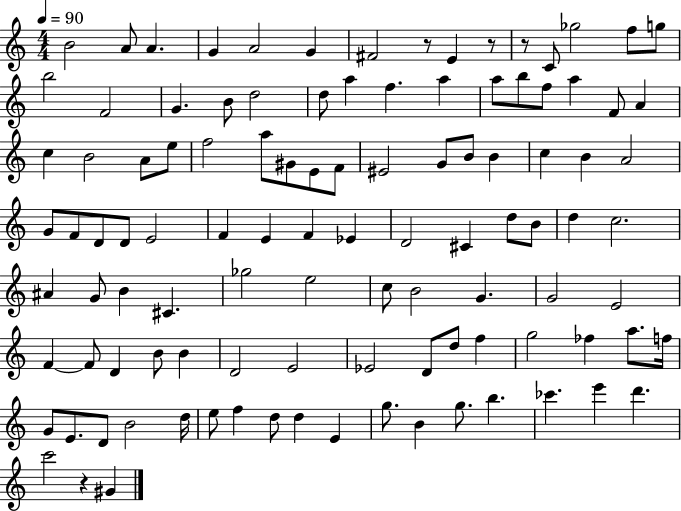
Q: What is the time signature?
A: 4/4